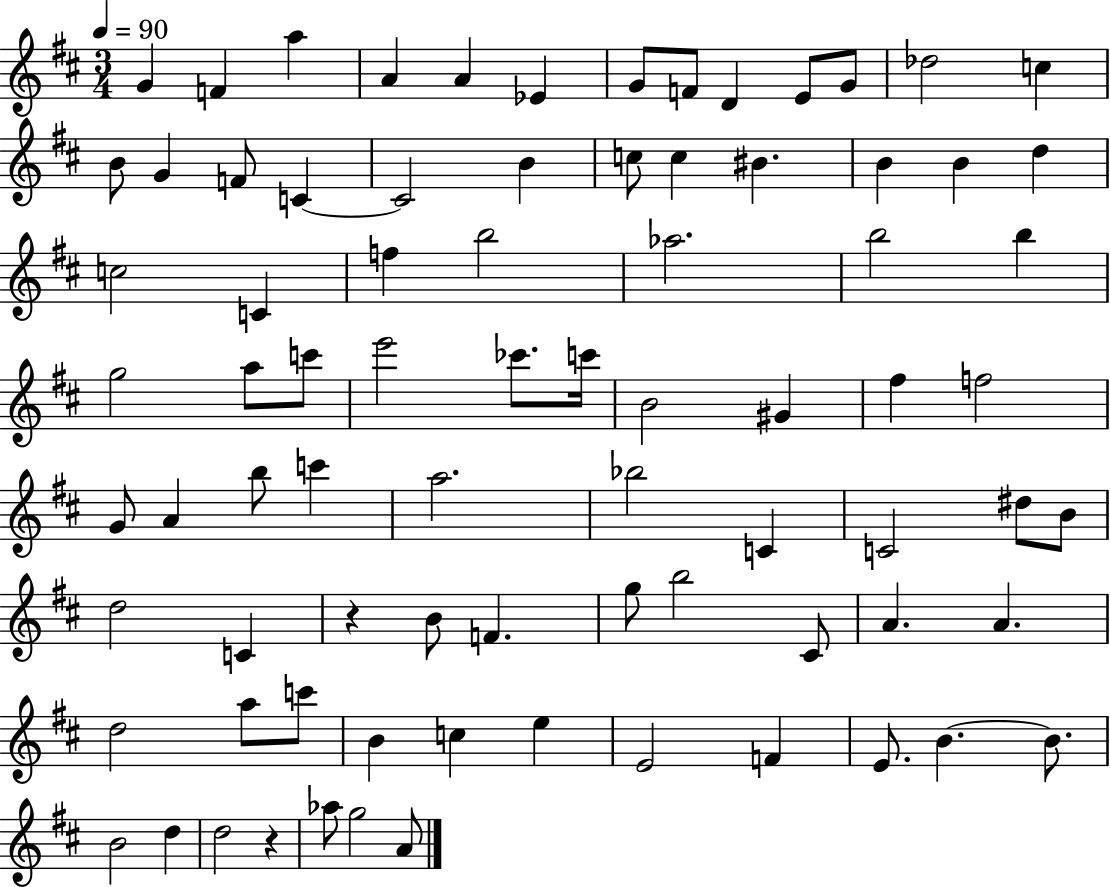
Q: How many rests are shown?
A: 2